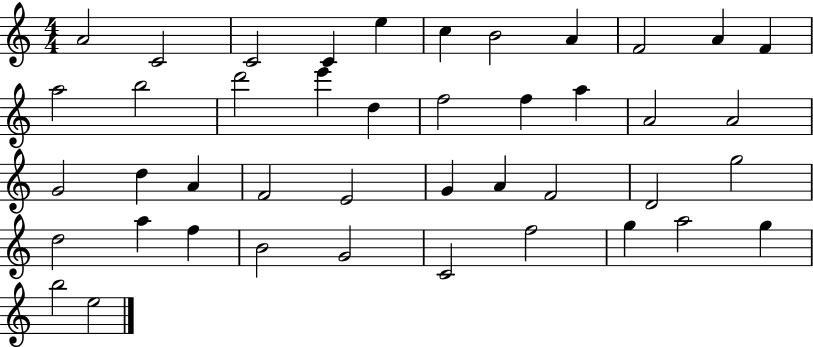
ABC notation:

X:1
T:
M:4/4
L:1/8
K:C
A4 C4 | C4 C2 e2 | c2 B4 A2 | F4 A2 F2 |
a4 b4 | d'4 e'2 d2 | f4 f2 a2 | A4 A4 |
G4 d2 A2 | F4 E4 | G2 A2 F4 | D4 g4 |
d4 a2 f2 | B4 G4 | C4 f4 | g2 a4 g2 |
b4 e4 |]